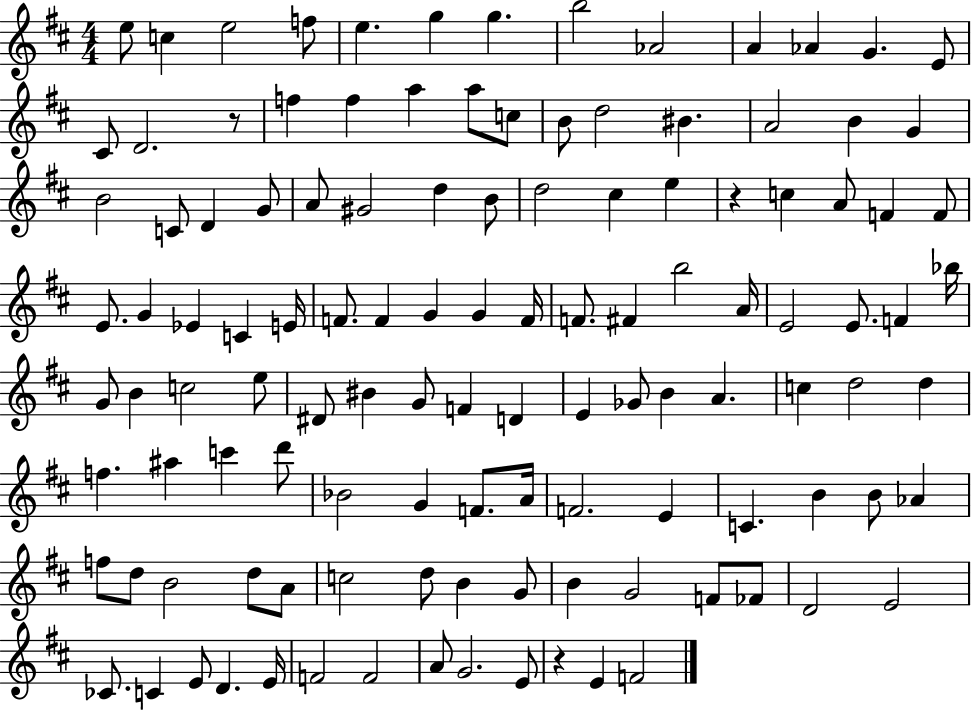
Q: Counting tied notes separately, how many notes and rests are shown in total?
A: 119